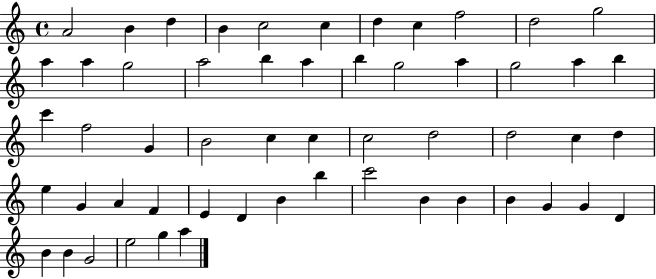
{
  \clef treble
  \time 4/4
  \defaultTimeSignature
  \key c \major
  a'2 b'4 d''4 | b'4 c''2 c''4 | d''4 c''4 f''2 | d''2 g''2 | \break a''4 a''4 g''2 | a''2 b''4 a''4 | b''4 g''2 a''4 | g''2 a''4 b''4 | \break c'''4 f''2 g'4 | b'2 c''4 c''4 | c''2 d''2 | d''2 c''4 d''4 | \break e''4 g'4 a'4 f'4 | e'4 d'4 b'4 b''4 | c'''2 b'4 b'4 | b'4 g'4 g'4 d'4 | \break b'4 b'4 g'2 | e''2 g''4 a''4 | \bar "|."
}